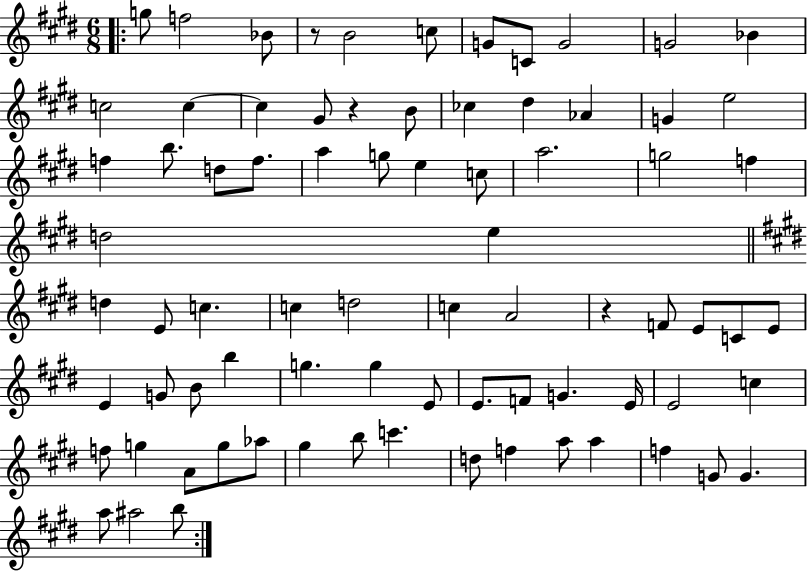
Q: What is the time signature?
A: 6/8